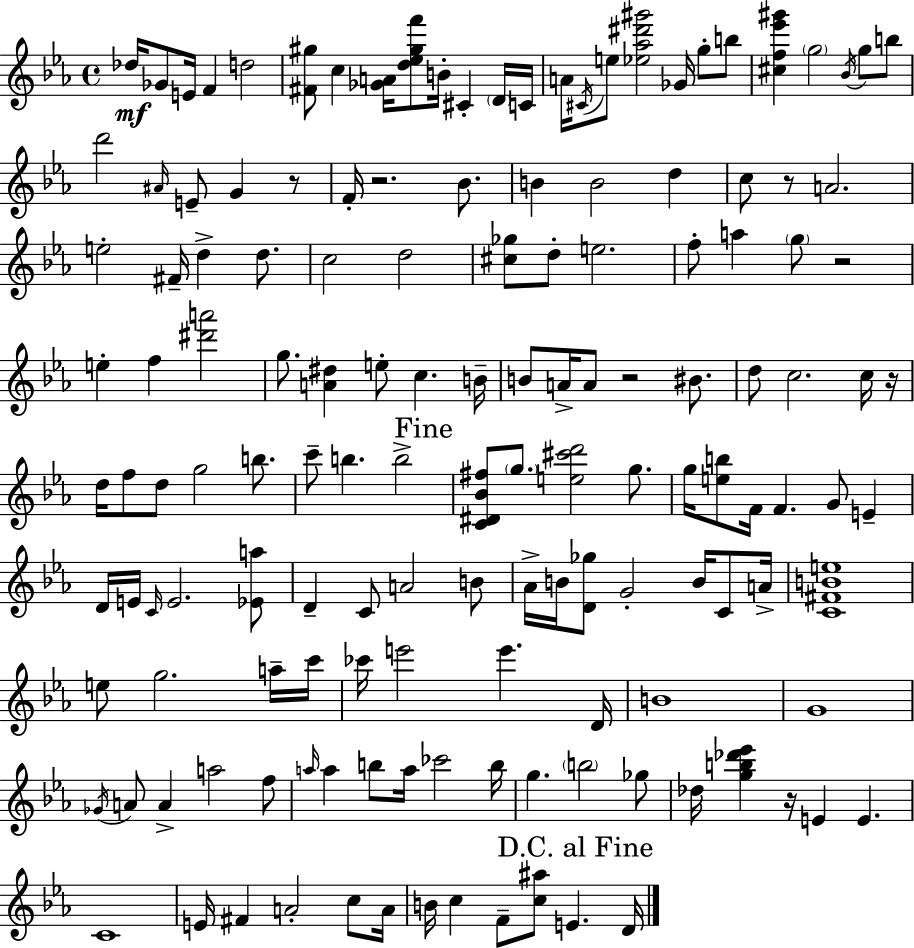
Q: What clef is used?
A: treble